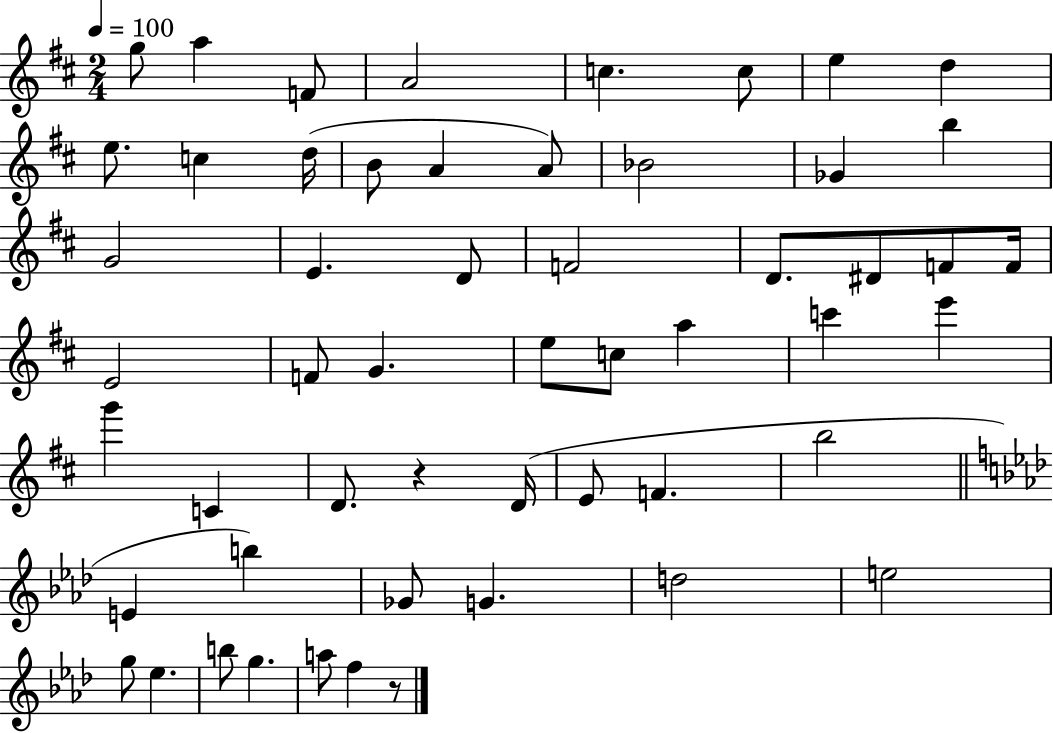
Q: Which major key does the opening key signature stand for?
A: D major